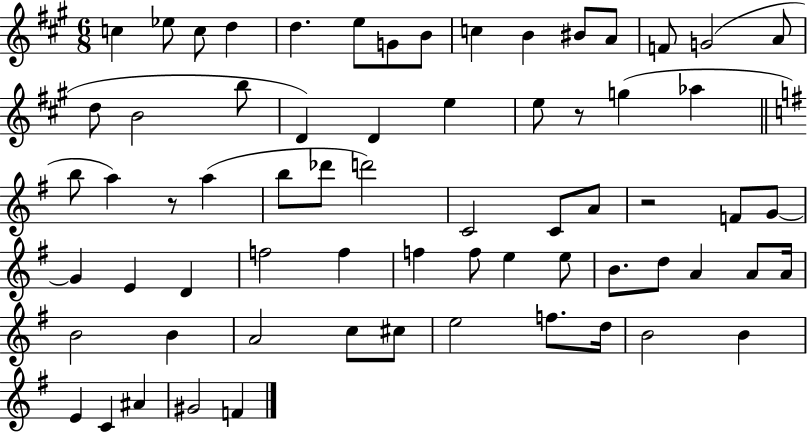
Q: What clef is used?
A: treble